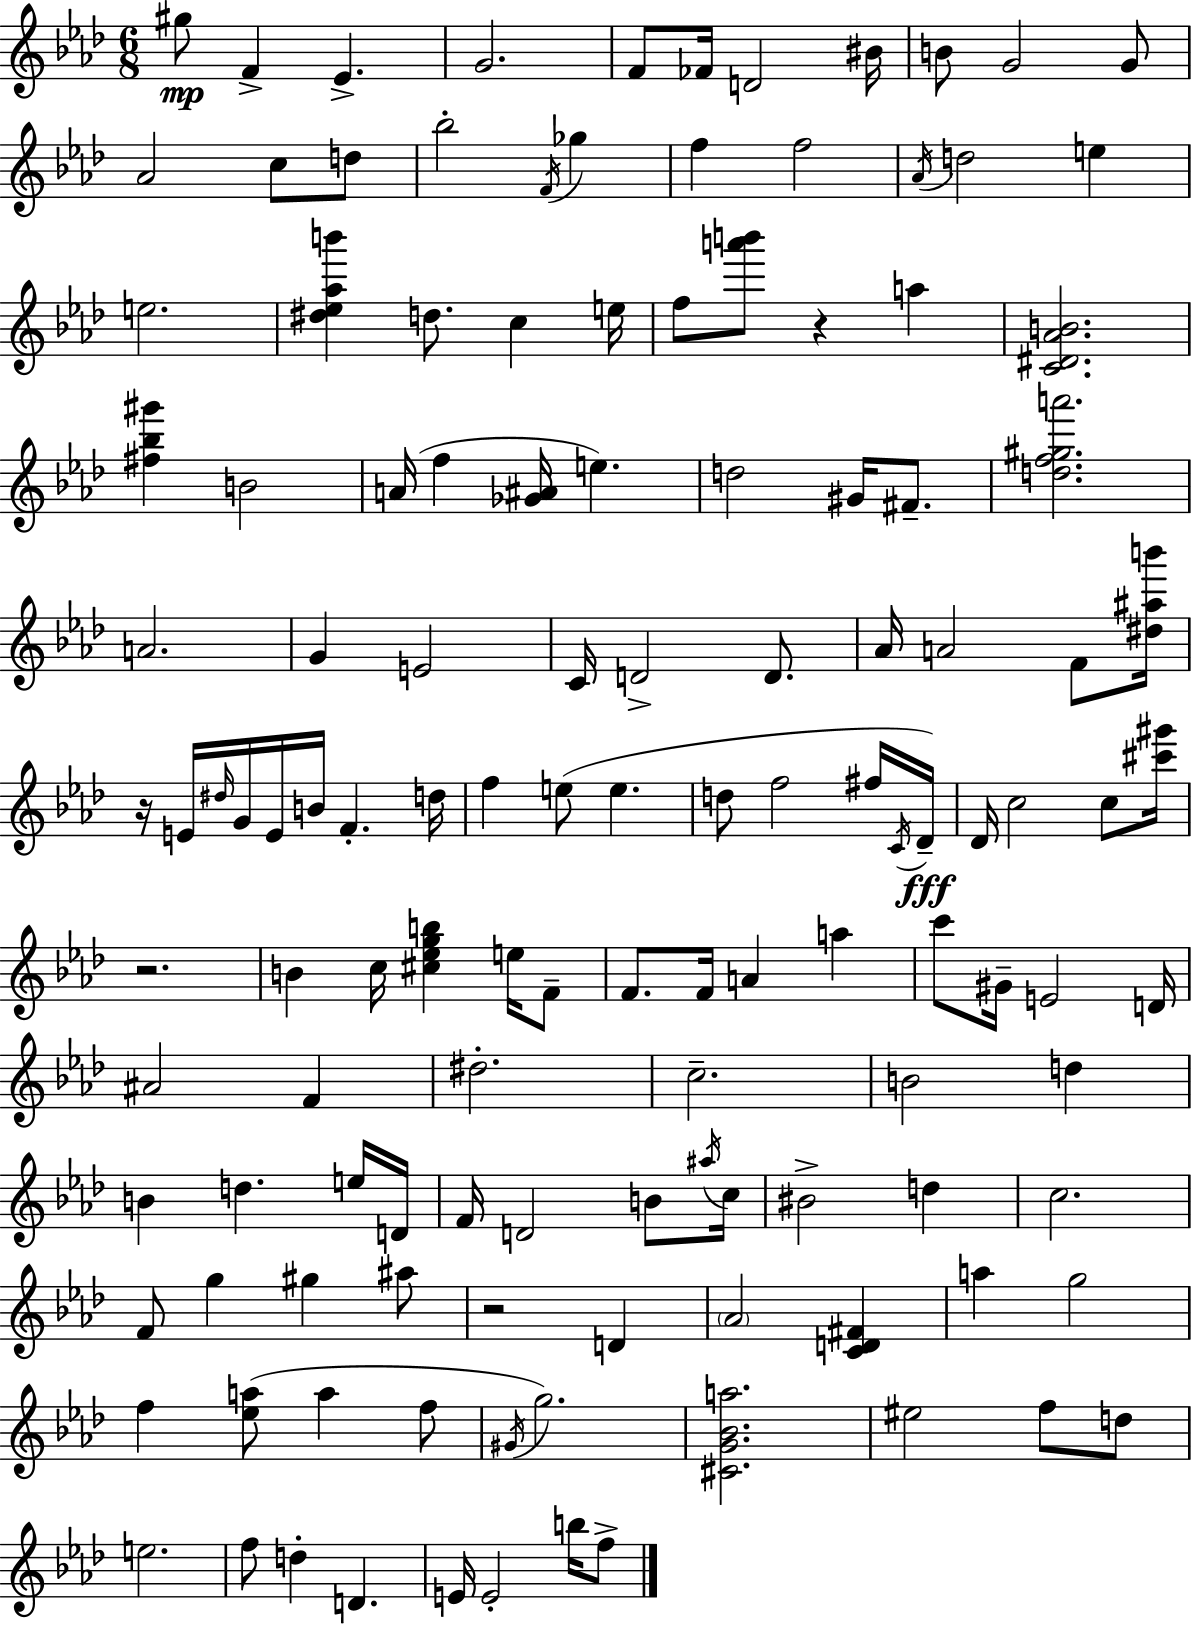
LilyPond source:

{
  \clef treble
  \numericTimeSignature
  \time 6/8
  \key f \minor
  gis''8\mp f'4-> ees'4.-> | g'2. | f'8 fes'16 d'2 bis'16 | b'8 g'2 g'8 | \break aes'2 c''8 d''8 | bes''2-. \acciaccatura { f'16 } ges''4 | f''4 f''2 | \acciaccatura { aes'16 } d''2 e''4 | \break e''2. | <dis'' ees'' aes'' b'''>4 d''8. c''4 e''16 | f''8 <a''' b'''>8 r4 a''4 | <c' dis' aes' b'>2. | \break <fis'' bes'' gis'''>4 b'2 | a'16( f''4 <ges' ais'>16 e''4.) | d''2 gis'16 fis'8.-- | <d'' f'' gis'' a'''>2. | \break a'2. | g'4 e'2 | c'16 d'2-> d'8. | aes'16 a'2 f'8 <dis'' ais'' b'''>16 | \break r16 e'16 \grace { dis''16 } g'16 e'16 b'16 f'4.-. d''16 | f''4 e''8( e''4. | d''8 f''2 fis''16 \acciaccatura { c'16 }\fff) des'16-- | des'16 c''2 c''8 <cis''' gis'''>16 | \break r2. | b'4 c''16 <cis'' ees'' g'' b''>4 e''16 f'8-- | f'8. f'16 a'4 a''4 | c'''8 gis'16-- e'2 d'16 | \break ais'2 f'4 | dis''2.-. | c''2.-- | b'2 d''4 | \break b'4 d''4. e''16 d'16 | f'16 d'2 b'8 \acciaccatura { ais''16 } c''16 | bis'2-> d''4 | c''2. | \break f'8 g''4 gis''4 ais''8 | r2 d'4 | \parenthesize aes'2 <c' d' fis'>4 | a''4 g''2 | \break f''4 <ees'' a''>8( a''4 f''8 | \acciaccatura { gis'16 } g''2.) | <cis' g' bes' a''>2. | eis''2 f''8 d''8 | \break e''2. | f''8 d''4-. d'4. | e'16 e'2-. b''16 f''8-> | \bar "|."
}